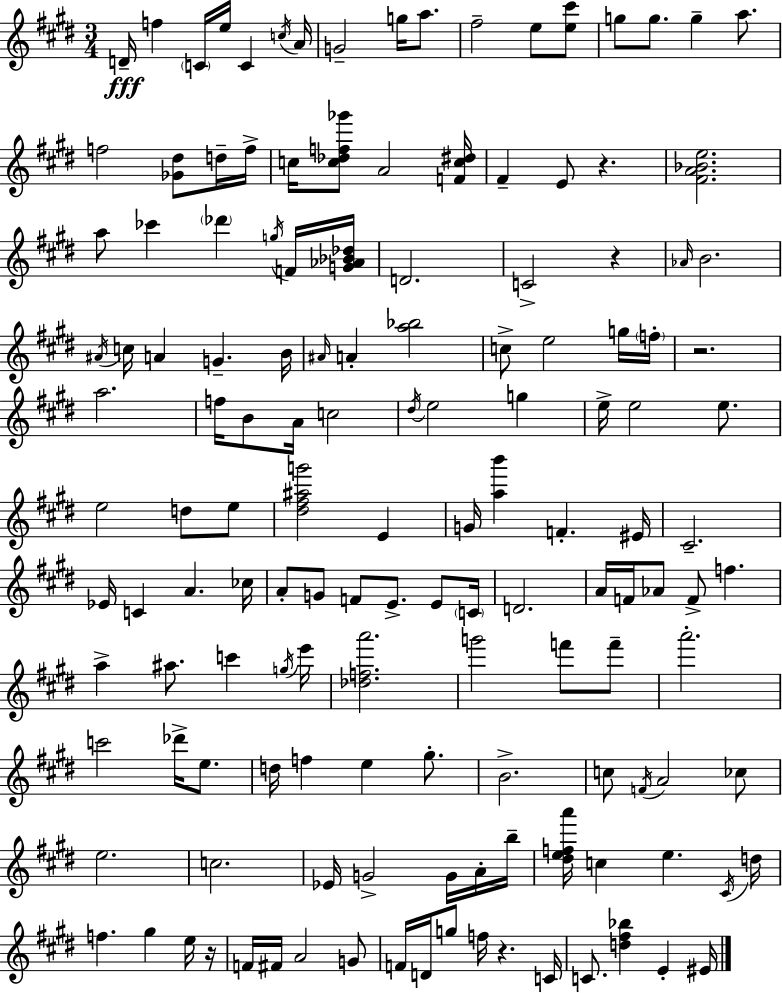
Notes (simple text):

D4/s F5/q C4/s E5/s C4/q {C5/s} A4/s G4/h G5/s A5/e. F#5/h E5/e [E5,C#6]/e G5/e G5/e. G5/q A5/e. F5/h [Gb4,D#5]/e D5/s F5/s C5/s [C5,Db5,F5,Gb6]/e A4/h [F4,C5,D#5]/s F#4/q E4/e R/q. [F#4,A4,Bb4,E5]/h. A5/e Cb6/q Db6/q {G5/s} F4/s [G4,Ab4,Bb4,Db5]/s D4/h. C4/h R/q {Ab4/s} B4/h. {A#4/s} C5/s A4/q G4/q. B4/s {A#4/s} A4/q [A5,Bb5]/h C5/e E5/h G5/s F5/s R/h. A5/h. F5/s B4/e A4/s C5/h {D#5/s} E5/h G5/q E5/s E5/h E5/e. E5/h D5/e E5/e [D#5,F#5,A#5,G6]/h E4/q G4/s [A5,B6]/q F4/q. E#4/s C#4/h. Eb4/s C4/q A4/q. Cb5/s A4/e G4/e F4/e E4/e. E4/e C4/s D4/h. A4/s F4/s Ab4/e F4/e F5/q. A5/q A#5/e. C6/q {G5/s} E6/s [Db5,F5,A6]/h. G6/h F6/e F6/e A6/h. C6/h Db6/s E5/e. D5/s F5/q E5/q G#5/e. B4/h. C5/e {F4/s} A4/h Cb5/e E5/h. C5/h. Eb4/s G4/h G4/s A4/s B5/s [D#5,E5,F5,A6]/s C5/q E5/q. {C#4/s} D5/s F5/q. G#5/q E5/s R/s F4/s F#4/s A4/h G4/e F4/s D4/s G5/e F5/s R/q. C4/s C4/e. [D5,F#5,Bb5]/q E4/q E#4/s